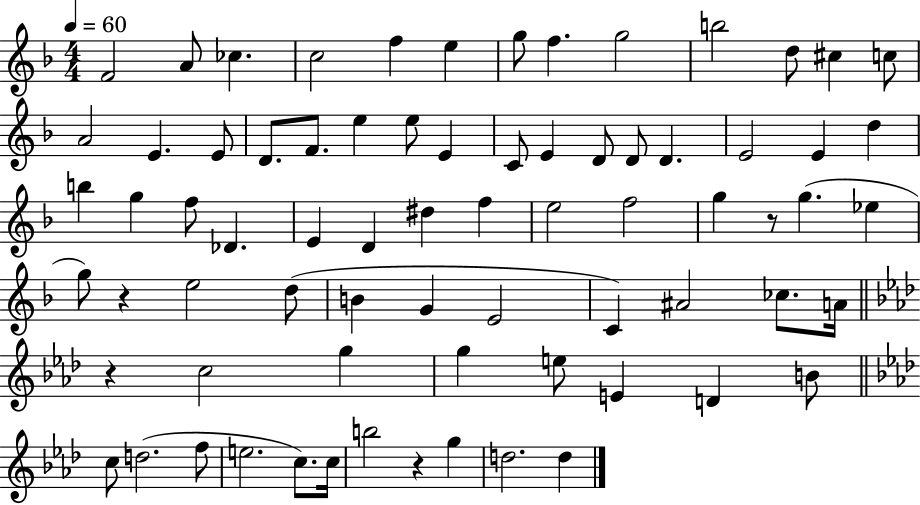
{
  \clef treble
  \numericTimeSignature
  \time 4/4
  \key f \major
  \tempo 4 = 60
  f'2 a'8 ces''4. | c''2 f''4 e''4 | g''8 f''4. g''2 | b''2 d''8 cis''4 c''8 | \break a'2 e'4. e'8 | d'8. f'8. e''4 e''8 e'4 | c'8 e'4 d'8 d'8 d'4. | e'2 e'4 d''4 | \break b''4 g''4 f''8 des'4. | e'4 d'4 dis''4 f''4 | e''2 f''2 | g''4 r8 g''4.( ees''4 | \break g''8) r4 e''2 d''8( | b'4 g'4 e'2 | c'4) ais'2 ces''8. a'16 | \bar "||" \break \key aes \major r4 c''2 g''4 | g''4 e''8 e'4 d'4 b'8 | \bar "||" \break \key aes \major c''8 d''2.( f''8 | e''2. c''8.) c''16 | b''2 r4 g''4 | d''2. d''4 | \break \bar "|."
}